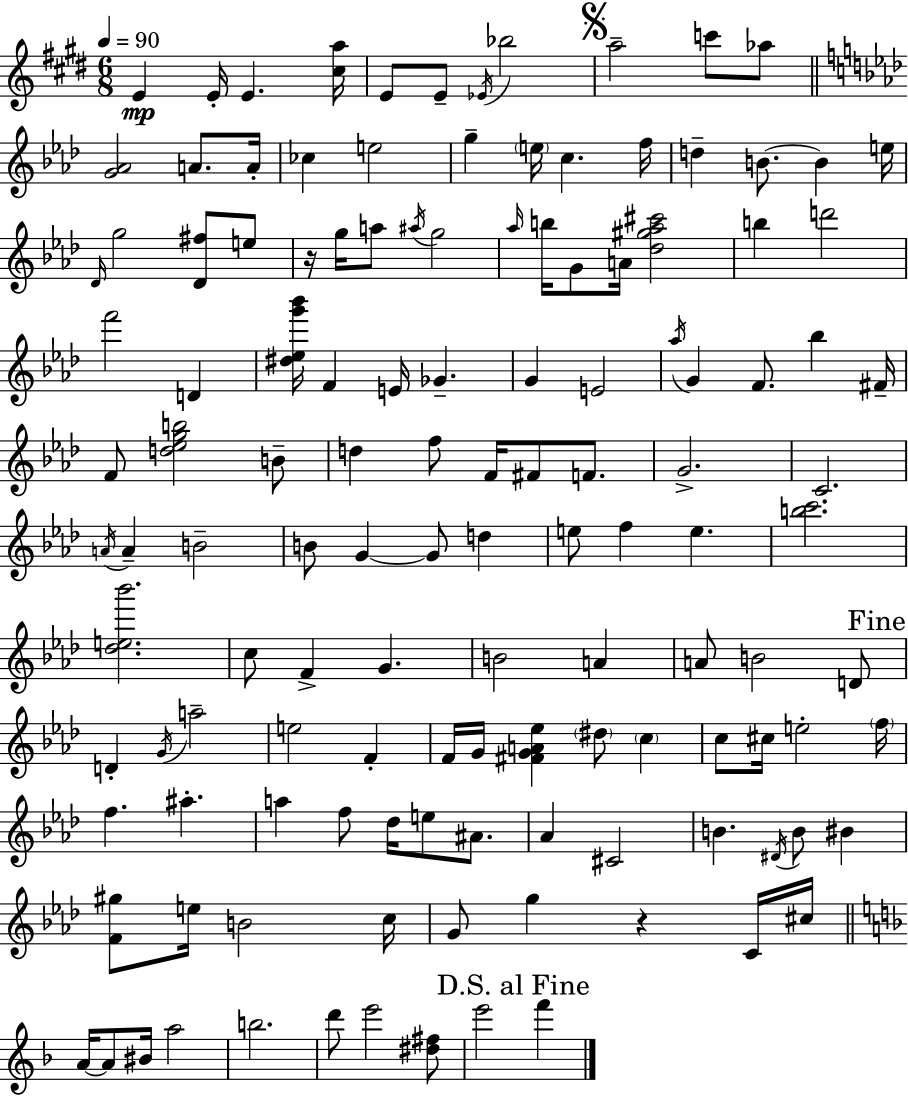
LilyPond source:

{
  \clef treble
  \numericTimeSignature
  \time 6/8
  \key e \major
  \tempo 4 = 90
  e'4\mp e'16-. e'4. <cis'' a''>16 | e'8 e'8-- \acciaccatura { ees'16 } bes''2 | \mark \markup { \musicglyph "scripts.segno" } a''2-- c'''8 aes''8 | \bar "||" \break \key f \minor <g' aes'>2 a'8. a'16-. | ces''4 e''2 | g''4-- \parenthesize e''16 c''4. f''16 | d''4-- b'8.~ b'4 e''16 | \break \grace { des'16 } g''2 <des' fis''>8 e''8 | r16 g''16 a''8 \acciaccatura { ais''16 } g''2 | \grace { aes''16 } b''16 g'8 a'16 <des'' gis'' aes'' cis'''>2 | b''4 d'''2 | \break f'''2 d'4 | <dis'' ees'' g''' bes'''>16 f'4 e'16 ges'4.-- | g'4 e'2 | \acciaccatura { aes''16 } g'4 f'8. bes''4 fis'16-- | \break f'8 <d'' ees'' g'' b''>2 b'8-- | d''4 f''8 f'16 fis'8 f'8. | g'2.-> | c'2. | \break \acciaccatura { a'16 } a'4-- b'2-- | b'8 g'4~ g'8 d''4 | e''8 f''4 e''4. | <b'' c'''>2. | \break <des'' e'' bes'''>2. | c''8 f'4-> g'4. | b'2 a'4 | a'8 b'2 d'8 | \break \once \override Score.RehearsalMark.break-visibility = #begin-of-line-invisible \once \override Score.RehearsalMark.self-alignment-X = #RIGHT \mark "Fine" d'4-. \acciaccatura { g'16 } a''2-- | e''2 f'4-. | f'16 g'16 <fis' g' a' ees''>4 \parenthesize dis''8 \parenthesize c''4 | c''8 cis''16 e''2-. \parenthesize f''16 | \break f''4. ais''4.-. | a''4 f''8 des''16 e''8 ais'8. | aes'4 cis'2 | b'4. \acciaccatura { dis'16 } b'8 bis'4 | \break <f' gis''>8 e''16 b'2 c''16 | g'8 g''4 r4 c'16 cis''16 | \bar "||" \break \key f \major a'16~ a'8 bis'16 a''2 | b''2. | d'''8 e'''2 <dis'' fis''>8 | e'''2 f'''4 | \break \once \override Score.RehearsalMark.break-visibility = #begin-of-line-invisible \once \override Score.RehearsalMark.self-alignment-X = #RIGHT \mark "D.S. al Fine" \bar "|."
}